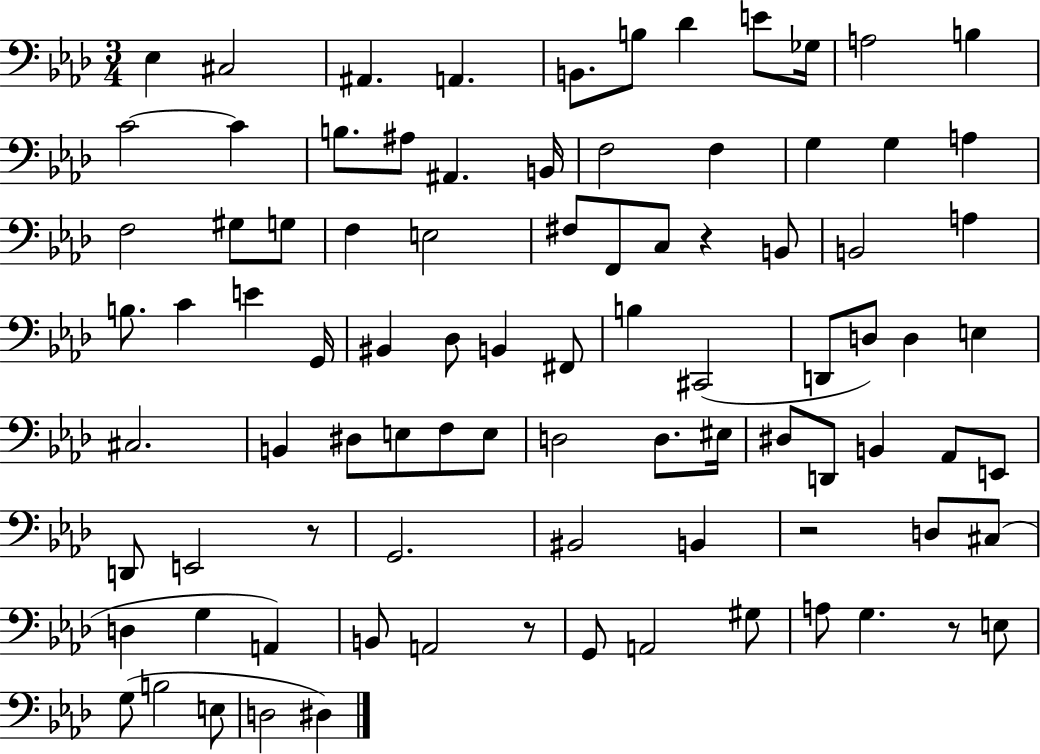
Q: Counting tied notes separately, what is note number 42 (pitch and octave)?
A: B3